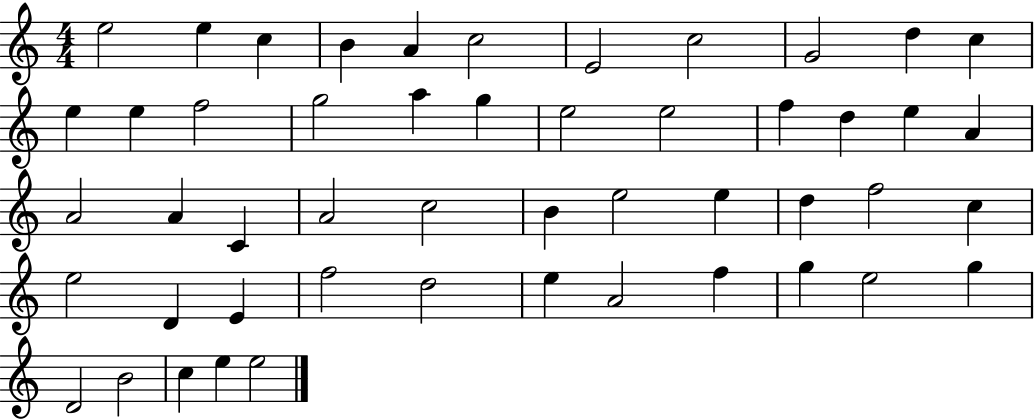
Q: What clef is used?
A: treble